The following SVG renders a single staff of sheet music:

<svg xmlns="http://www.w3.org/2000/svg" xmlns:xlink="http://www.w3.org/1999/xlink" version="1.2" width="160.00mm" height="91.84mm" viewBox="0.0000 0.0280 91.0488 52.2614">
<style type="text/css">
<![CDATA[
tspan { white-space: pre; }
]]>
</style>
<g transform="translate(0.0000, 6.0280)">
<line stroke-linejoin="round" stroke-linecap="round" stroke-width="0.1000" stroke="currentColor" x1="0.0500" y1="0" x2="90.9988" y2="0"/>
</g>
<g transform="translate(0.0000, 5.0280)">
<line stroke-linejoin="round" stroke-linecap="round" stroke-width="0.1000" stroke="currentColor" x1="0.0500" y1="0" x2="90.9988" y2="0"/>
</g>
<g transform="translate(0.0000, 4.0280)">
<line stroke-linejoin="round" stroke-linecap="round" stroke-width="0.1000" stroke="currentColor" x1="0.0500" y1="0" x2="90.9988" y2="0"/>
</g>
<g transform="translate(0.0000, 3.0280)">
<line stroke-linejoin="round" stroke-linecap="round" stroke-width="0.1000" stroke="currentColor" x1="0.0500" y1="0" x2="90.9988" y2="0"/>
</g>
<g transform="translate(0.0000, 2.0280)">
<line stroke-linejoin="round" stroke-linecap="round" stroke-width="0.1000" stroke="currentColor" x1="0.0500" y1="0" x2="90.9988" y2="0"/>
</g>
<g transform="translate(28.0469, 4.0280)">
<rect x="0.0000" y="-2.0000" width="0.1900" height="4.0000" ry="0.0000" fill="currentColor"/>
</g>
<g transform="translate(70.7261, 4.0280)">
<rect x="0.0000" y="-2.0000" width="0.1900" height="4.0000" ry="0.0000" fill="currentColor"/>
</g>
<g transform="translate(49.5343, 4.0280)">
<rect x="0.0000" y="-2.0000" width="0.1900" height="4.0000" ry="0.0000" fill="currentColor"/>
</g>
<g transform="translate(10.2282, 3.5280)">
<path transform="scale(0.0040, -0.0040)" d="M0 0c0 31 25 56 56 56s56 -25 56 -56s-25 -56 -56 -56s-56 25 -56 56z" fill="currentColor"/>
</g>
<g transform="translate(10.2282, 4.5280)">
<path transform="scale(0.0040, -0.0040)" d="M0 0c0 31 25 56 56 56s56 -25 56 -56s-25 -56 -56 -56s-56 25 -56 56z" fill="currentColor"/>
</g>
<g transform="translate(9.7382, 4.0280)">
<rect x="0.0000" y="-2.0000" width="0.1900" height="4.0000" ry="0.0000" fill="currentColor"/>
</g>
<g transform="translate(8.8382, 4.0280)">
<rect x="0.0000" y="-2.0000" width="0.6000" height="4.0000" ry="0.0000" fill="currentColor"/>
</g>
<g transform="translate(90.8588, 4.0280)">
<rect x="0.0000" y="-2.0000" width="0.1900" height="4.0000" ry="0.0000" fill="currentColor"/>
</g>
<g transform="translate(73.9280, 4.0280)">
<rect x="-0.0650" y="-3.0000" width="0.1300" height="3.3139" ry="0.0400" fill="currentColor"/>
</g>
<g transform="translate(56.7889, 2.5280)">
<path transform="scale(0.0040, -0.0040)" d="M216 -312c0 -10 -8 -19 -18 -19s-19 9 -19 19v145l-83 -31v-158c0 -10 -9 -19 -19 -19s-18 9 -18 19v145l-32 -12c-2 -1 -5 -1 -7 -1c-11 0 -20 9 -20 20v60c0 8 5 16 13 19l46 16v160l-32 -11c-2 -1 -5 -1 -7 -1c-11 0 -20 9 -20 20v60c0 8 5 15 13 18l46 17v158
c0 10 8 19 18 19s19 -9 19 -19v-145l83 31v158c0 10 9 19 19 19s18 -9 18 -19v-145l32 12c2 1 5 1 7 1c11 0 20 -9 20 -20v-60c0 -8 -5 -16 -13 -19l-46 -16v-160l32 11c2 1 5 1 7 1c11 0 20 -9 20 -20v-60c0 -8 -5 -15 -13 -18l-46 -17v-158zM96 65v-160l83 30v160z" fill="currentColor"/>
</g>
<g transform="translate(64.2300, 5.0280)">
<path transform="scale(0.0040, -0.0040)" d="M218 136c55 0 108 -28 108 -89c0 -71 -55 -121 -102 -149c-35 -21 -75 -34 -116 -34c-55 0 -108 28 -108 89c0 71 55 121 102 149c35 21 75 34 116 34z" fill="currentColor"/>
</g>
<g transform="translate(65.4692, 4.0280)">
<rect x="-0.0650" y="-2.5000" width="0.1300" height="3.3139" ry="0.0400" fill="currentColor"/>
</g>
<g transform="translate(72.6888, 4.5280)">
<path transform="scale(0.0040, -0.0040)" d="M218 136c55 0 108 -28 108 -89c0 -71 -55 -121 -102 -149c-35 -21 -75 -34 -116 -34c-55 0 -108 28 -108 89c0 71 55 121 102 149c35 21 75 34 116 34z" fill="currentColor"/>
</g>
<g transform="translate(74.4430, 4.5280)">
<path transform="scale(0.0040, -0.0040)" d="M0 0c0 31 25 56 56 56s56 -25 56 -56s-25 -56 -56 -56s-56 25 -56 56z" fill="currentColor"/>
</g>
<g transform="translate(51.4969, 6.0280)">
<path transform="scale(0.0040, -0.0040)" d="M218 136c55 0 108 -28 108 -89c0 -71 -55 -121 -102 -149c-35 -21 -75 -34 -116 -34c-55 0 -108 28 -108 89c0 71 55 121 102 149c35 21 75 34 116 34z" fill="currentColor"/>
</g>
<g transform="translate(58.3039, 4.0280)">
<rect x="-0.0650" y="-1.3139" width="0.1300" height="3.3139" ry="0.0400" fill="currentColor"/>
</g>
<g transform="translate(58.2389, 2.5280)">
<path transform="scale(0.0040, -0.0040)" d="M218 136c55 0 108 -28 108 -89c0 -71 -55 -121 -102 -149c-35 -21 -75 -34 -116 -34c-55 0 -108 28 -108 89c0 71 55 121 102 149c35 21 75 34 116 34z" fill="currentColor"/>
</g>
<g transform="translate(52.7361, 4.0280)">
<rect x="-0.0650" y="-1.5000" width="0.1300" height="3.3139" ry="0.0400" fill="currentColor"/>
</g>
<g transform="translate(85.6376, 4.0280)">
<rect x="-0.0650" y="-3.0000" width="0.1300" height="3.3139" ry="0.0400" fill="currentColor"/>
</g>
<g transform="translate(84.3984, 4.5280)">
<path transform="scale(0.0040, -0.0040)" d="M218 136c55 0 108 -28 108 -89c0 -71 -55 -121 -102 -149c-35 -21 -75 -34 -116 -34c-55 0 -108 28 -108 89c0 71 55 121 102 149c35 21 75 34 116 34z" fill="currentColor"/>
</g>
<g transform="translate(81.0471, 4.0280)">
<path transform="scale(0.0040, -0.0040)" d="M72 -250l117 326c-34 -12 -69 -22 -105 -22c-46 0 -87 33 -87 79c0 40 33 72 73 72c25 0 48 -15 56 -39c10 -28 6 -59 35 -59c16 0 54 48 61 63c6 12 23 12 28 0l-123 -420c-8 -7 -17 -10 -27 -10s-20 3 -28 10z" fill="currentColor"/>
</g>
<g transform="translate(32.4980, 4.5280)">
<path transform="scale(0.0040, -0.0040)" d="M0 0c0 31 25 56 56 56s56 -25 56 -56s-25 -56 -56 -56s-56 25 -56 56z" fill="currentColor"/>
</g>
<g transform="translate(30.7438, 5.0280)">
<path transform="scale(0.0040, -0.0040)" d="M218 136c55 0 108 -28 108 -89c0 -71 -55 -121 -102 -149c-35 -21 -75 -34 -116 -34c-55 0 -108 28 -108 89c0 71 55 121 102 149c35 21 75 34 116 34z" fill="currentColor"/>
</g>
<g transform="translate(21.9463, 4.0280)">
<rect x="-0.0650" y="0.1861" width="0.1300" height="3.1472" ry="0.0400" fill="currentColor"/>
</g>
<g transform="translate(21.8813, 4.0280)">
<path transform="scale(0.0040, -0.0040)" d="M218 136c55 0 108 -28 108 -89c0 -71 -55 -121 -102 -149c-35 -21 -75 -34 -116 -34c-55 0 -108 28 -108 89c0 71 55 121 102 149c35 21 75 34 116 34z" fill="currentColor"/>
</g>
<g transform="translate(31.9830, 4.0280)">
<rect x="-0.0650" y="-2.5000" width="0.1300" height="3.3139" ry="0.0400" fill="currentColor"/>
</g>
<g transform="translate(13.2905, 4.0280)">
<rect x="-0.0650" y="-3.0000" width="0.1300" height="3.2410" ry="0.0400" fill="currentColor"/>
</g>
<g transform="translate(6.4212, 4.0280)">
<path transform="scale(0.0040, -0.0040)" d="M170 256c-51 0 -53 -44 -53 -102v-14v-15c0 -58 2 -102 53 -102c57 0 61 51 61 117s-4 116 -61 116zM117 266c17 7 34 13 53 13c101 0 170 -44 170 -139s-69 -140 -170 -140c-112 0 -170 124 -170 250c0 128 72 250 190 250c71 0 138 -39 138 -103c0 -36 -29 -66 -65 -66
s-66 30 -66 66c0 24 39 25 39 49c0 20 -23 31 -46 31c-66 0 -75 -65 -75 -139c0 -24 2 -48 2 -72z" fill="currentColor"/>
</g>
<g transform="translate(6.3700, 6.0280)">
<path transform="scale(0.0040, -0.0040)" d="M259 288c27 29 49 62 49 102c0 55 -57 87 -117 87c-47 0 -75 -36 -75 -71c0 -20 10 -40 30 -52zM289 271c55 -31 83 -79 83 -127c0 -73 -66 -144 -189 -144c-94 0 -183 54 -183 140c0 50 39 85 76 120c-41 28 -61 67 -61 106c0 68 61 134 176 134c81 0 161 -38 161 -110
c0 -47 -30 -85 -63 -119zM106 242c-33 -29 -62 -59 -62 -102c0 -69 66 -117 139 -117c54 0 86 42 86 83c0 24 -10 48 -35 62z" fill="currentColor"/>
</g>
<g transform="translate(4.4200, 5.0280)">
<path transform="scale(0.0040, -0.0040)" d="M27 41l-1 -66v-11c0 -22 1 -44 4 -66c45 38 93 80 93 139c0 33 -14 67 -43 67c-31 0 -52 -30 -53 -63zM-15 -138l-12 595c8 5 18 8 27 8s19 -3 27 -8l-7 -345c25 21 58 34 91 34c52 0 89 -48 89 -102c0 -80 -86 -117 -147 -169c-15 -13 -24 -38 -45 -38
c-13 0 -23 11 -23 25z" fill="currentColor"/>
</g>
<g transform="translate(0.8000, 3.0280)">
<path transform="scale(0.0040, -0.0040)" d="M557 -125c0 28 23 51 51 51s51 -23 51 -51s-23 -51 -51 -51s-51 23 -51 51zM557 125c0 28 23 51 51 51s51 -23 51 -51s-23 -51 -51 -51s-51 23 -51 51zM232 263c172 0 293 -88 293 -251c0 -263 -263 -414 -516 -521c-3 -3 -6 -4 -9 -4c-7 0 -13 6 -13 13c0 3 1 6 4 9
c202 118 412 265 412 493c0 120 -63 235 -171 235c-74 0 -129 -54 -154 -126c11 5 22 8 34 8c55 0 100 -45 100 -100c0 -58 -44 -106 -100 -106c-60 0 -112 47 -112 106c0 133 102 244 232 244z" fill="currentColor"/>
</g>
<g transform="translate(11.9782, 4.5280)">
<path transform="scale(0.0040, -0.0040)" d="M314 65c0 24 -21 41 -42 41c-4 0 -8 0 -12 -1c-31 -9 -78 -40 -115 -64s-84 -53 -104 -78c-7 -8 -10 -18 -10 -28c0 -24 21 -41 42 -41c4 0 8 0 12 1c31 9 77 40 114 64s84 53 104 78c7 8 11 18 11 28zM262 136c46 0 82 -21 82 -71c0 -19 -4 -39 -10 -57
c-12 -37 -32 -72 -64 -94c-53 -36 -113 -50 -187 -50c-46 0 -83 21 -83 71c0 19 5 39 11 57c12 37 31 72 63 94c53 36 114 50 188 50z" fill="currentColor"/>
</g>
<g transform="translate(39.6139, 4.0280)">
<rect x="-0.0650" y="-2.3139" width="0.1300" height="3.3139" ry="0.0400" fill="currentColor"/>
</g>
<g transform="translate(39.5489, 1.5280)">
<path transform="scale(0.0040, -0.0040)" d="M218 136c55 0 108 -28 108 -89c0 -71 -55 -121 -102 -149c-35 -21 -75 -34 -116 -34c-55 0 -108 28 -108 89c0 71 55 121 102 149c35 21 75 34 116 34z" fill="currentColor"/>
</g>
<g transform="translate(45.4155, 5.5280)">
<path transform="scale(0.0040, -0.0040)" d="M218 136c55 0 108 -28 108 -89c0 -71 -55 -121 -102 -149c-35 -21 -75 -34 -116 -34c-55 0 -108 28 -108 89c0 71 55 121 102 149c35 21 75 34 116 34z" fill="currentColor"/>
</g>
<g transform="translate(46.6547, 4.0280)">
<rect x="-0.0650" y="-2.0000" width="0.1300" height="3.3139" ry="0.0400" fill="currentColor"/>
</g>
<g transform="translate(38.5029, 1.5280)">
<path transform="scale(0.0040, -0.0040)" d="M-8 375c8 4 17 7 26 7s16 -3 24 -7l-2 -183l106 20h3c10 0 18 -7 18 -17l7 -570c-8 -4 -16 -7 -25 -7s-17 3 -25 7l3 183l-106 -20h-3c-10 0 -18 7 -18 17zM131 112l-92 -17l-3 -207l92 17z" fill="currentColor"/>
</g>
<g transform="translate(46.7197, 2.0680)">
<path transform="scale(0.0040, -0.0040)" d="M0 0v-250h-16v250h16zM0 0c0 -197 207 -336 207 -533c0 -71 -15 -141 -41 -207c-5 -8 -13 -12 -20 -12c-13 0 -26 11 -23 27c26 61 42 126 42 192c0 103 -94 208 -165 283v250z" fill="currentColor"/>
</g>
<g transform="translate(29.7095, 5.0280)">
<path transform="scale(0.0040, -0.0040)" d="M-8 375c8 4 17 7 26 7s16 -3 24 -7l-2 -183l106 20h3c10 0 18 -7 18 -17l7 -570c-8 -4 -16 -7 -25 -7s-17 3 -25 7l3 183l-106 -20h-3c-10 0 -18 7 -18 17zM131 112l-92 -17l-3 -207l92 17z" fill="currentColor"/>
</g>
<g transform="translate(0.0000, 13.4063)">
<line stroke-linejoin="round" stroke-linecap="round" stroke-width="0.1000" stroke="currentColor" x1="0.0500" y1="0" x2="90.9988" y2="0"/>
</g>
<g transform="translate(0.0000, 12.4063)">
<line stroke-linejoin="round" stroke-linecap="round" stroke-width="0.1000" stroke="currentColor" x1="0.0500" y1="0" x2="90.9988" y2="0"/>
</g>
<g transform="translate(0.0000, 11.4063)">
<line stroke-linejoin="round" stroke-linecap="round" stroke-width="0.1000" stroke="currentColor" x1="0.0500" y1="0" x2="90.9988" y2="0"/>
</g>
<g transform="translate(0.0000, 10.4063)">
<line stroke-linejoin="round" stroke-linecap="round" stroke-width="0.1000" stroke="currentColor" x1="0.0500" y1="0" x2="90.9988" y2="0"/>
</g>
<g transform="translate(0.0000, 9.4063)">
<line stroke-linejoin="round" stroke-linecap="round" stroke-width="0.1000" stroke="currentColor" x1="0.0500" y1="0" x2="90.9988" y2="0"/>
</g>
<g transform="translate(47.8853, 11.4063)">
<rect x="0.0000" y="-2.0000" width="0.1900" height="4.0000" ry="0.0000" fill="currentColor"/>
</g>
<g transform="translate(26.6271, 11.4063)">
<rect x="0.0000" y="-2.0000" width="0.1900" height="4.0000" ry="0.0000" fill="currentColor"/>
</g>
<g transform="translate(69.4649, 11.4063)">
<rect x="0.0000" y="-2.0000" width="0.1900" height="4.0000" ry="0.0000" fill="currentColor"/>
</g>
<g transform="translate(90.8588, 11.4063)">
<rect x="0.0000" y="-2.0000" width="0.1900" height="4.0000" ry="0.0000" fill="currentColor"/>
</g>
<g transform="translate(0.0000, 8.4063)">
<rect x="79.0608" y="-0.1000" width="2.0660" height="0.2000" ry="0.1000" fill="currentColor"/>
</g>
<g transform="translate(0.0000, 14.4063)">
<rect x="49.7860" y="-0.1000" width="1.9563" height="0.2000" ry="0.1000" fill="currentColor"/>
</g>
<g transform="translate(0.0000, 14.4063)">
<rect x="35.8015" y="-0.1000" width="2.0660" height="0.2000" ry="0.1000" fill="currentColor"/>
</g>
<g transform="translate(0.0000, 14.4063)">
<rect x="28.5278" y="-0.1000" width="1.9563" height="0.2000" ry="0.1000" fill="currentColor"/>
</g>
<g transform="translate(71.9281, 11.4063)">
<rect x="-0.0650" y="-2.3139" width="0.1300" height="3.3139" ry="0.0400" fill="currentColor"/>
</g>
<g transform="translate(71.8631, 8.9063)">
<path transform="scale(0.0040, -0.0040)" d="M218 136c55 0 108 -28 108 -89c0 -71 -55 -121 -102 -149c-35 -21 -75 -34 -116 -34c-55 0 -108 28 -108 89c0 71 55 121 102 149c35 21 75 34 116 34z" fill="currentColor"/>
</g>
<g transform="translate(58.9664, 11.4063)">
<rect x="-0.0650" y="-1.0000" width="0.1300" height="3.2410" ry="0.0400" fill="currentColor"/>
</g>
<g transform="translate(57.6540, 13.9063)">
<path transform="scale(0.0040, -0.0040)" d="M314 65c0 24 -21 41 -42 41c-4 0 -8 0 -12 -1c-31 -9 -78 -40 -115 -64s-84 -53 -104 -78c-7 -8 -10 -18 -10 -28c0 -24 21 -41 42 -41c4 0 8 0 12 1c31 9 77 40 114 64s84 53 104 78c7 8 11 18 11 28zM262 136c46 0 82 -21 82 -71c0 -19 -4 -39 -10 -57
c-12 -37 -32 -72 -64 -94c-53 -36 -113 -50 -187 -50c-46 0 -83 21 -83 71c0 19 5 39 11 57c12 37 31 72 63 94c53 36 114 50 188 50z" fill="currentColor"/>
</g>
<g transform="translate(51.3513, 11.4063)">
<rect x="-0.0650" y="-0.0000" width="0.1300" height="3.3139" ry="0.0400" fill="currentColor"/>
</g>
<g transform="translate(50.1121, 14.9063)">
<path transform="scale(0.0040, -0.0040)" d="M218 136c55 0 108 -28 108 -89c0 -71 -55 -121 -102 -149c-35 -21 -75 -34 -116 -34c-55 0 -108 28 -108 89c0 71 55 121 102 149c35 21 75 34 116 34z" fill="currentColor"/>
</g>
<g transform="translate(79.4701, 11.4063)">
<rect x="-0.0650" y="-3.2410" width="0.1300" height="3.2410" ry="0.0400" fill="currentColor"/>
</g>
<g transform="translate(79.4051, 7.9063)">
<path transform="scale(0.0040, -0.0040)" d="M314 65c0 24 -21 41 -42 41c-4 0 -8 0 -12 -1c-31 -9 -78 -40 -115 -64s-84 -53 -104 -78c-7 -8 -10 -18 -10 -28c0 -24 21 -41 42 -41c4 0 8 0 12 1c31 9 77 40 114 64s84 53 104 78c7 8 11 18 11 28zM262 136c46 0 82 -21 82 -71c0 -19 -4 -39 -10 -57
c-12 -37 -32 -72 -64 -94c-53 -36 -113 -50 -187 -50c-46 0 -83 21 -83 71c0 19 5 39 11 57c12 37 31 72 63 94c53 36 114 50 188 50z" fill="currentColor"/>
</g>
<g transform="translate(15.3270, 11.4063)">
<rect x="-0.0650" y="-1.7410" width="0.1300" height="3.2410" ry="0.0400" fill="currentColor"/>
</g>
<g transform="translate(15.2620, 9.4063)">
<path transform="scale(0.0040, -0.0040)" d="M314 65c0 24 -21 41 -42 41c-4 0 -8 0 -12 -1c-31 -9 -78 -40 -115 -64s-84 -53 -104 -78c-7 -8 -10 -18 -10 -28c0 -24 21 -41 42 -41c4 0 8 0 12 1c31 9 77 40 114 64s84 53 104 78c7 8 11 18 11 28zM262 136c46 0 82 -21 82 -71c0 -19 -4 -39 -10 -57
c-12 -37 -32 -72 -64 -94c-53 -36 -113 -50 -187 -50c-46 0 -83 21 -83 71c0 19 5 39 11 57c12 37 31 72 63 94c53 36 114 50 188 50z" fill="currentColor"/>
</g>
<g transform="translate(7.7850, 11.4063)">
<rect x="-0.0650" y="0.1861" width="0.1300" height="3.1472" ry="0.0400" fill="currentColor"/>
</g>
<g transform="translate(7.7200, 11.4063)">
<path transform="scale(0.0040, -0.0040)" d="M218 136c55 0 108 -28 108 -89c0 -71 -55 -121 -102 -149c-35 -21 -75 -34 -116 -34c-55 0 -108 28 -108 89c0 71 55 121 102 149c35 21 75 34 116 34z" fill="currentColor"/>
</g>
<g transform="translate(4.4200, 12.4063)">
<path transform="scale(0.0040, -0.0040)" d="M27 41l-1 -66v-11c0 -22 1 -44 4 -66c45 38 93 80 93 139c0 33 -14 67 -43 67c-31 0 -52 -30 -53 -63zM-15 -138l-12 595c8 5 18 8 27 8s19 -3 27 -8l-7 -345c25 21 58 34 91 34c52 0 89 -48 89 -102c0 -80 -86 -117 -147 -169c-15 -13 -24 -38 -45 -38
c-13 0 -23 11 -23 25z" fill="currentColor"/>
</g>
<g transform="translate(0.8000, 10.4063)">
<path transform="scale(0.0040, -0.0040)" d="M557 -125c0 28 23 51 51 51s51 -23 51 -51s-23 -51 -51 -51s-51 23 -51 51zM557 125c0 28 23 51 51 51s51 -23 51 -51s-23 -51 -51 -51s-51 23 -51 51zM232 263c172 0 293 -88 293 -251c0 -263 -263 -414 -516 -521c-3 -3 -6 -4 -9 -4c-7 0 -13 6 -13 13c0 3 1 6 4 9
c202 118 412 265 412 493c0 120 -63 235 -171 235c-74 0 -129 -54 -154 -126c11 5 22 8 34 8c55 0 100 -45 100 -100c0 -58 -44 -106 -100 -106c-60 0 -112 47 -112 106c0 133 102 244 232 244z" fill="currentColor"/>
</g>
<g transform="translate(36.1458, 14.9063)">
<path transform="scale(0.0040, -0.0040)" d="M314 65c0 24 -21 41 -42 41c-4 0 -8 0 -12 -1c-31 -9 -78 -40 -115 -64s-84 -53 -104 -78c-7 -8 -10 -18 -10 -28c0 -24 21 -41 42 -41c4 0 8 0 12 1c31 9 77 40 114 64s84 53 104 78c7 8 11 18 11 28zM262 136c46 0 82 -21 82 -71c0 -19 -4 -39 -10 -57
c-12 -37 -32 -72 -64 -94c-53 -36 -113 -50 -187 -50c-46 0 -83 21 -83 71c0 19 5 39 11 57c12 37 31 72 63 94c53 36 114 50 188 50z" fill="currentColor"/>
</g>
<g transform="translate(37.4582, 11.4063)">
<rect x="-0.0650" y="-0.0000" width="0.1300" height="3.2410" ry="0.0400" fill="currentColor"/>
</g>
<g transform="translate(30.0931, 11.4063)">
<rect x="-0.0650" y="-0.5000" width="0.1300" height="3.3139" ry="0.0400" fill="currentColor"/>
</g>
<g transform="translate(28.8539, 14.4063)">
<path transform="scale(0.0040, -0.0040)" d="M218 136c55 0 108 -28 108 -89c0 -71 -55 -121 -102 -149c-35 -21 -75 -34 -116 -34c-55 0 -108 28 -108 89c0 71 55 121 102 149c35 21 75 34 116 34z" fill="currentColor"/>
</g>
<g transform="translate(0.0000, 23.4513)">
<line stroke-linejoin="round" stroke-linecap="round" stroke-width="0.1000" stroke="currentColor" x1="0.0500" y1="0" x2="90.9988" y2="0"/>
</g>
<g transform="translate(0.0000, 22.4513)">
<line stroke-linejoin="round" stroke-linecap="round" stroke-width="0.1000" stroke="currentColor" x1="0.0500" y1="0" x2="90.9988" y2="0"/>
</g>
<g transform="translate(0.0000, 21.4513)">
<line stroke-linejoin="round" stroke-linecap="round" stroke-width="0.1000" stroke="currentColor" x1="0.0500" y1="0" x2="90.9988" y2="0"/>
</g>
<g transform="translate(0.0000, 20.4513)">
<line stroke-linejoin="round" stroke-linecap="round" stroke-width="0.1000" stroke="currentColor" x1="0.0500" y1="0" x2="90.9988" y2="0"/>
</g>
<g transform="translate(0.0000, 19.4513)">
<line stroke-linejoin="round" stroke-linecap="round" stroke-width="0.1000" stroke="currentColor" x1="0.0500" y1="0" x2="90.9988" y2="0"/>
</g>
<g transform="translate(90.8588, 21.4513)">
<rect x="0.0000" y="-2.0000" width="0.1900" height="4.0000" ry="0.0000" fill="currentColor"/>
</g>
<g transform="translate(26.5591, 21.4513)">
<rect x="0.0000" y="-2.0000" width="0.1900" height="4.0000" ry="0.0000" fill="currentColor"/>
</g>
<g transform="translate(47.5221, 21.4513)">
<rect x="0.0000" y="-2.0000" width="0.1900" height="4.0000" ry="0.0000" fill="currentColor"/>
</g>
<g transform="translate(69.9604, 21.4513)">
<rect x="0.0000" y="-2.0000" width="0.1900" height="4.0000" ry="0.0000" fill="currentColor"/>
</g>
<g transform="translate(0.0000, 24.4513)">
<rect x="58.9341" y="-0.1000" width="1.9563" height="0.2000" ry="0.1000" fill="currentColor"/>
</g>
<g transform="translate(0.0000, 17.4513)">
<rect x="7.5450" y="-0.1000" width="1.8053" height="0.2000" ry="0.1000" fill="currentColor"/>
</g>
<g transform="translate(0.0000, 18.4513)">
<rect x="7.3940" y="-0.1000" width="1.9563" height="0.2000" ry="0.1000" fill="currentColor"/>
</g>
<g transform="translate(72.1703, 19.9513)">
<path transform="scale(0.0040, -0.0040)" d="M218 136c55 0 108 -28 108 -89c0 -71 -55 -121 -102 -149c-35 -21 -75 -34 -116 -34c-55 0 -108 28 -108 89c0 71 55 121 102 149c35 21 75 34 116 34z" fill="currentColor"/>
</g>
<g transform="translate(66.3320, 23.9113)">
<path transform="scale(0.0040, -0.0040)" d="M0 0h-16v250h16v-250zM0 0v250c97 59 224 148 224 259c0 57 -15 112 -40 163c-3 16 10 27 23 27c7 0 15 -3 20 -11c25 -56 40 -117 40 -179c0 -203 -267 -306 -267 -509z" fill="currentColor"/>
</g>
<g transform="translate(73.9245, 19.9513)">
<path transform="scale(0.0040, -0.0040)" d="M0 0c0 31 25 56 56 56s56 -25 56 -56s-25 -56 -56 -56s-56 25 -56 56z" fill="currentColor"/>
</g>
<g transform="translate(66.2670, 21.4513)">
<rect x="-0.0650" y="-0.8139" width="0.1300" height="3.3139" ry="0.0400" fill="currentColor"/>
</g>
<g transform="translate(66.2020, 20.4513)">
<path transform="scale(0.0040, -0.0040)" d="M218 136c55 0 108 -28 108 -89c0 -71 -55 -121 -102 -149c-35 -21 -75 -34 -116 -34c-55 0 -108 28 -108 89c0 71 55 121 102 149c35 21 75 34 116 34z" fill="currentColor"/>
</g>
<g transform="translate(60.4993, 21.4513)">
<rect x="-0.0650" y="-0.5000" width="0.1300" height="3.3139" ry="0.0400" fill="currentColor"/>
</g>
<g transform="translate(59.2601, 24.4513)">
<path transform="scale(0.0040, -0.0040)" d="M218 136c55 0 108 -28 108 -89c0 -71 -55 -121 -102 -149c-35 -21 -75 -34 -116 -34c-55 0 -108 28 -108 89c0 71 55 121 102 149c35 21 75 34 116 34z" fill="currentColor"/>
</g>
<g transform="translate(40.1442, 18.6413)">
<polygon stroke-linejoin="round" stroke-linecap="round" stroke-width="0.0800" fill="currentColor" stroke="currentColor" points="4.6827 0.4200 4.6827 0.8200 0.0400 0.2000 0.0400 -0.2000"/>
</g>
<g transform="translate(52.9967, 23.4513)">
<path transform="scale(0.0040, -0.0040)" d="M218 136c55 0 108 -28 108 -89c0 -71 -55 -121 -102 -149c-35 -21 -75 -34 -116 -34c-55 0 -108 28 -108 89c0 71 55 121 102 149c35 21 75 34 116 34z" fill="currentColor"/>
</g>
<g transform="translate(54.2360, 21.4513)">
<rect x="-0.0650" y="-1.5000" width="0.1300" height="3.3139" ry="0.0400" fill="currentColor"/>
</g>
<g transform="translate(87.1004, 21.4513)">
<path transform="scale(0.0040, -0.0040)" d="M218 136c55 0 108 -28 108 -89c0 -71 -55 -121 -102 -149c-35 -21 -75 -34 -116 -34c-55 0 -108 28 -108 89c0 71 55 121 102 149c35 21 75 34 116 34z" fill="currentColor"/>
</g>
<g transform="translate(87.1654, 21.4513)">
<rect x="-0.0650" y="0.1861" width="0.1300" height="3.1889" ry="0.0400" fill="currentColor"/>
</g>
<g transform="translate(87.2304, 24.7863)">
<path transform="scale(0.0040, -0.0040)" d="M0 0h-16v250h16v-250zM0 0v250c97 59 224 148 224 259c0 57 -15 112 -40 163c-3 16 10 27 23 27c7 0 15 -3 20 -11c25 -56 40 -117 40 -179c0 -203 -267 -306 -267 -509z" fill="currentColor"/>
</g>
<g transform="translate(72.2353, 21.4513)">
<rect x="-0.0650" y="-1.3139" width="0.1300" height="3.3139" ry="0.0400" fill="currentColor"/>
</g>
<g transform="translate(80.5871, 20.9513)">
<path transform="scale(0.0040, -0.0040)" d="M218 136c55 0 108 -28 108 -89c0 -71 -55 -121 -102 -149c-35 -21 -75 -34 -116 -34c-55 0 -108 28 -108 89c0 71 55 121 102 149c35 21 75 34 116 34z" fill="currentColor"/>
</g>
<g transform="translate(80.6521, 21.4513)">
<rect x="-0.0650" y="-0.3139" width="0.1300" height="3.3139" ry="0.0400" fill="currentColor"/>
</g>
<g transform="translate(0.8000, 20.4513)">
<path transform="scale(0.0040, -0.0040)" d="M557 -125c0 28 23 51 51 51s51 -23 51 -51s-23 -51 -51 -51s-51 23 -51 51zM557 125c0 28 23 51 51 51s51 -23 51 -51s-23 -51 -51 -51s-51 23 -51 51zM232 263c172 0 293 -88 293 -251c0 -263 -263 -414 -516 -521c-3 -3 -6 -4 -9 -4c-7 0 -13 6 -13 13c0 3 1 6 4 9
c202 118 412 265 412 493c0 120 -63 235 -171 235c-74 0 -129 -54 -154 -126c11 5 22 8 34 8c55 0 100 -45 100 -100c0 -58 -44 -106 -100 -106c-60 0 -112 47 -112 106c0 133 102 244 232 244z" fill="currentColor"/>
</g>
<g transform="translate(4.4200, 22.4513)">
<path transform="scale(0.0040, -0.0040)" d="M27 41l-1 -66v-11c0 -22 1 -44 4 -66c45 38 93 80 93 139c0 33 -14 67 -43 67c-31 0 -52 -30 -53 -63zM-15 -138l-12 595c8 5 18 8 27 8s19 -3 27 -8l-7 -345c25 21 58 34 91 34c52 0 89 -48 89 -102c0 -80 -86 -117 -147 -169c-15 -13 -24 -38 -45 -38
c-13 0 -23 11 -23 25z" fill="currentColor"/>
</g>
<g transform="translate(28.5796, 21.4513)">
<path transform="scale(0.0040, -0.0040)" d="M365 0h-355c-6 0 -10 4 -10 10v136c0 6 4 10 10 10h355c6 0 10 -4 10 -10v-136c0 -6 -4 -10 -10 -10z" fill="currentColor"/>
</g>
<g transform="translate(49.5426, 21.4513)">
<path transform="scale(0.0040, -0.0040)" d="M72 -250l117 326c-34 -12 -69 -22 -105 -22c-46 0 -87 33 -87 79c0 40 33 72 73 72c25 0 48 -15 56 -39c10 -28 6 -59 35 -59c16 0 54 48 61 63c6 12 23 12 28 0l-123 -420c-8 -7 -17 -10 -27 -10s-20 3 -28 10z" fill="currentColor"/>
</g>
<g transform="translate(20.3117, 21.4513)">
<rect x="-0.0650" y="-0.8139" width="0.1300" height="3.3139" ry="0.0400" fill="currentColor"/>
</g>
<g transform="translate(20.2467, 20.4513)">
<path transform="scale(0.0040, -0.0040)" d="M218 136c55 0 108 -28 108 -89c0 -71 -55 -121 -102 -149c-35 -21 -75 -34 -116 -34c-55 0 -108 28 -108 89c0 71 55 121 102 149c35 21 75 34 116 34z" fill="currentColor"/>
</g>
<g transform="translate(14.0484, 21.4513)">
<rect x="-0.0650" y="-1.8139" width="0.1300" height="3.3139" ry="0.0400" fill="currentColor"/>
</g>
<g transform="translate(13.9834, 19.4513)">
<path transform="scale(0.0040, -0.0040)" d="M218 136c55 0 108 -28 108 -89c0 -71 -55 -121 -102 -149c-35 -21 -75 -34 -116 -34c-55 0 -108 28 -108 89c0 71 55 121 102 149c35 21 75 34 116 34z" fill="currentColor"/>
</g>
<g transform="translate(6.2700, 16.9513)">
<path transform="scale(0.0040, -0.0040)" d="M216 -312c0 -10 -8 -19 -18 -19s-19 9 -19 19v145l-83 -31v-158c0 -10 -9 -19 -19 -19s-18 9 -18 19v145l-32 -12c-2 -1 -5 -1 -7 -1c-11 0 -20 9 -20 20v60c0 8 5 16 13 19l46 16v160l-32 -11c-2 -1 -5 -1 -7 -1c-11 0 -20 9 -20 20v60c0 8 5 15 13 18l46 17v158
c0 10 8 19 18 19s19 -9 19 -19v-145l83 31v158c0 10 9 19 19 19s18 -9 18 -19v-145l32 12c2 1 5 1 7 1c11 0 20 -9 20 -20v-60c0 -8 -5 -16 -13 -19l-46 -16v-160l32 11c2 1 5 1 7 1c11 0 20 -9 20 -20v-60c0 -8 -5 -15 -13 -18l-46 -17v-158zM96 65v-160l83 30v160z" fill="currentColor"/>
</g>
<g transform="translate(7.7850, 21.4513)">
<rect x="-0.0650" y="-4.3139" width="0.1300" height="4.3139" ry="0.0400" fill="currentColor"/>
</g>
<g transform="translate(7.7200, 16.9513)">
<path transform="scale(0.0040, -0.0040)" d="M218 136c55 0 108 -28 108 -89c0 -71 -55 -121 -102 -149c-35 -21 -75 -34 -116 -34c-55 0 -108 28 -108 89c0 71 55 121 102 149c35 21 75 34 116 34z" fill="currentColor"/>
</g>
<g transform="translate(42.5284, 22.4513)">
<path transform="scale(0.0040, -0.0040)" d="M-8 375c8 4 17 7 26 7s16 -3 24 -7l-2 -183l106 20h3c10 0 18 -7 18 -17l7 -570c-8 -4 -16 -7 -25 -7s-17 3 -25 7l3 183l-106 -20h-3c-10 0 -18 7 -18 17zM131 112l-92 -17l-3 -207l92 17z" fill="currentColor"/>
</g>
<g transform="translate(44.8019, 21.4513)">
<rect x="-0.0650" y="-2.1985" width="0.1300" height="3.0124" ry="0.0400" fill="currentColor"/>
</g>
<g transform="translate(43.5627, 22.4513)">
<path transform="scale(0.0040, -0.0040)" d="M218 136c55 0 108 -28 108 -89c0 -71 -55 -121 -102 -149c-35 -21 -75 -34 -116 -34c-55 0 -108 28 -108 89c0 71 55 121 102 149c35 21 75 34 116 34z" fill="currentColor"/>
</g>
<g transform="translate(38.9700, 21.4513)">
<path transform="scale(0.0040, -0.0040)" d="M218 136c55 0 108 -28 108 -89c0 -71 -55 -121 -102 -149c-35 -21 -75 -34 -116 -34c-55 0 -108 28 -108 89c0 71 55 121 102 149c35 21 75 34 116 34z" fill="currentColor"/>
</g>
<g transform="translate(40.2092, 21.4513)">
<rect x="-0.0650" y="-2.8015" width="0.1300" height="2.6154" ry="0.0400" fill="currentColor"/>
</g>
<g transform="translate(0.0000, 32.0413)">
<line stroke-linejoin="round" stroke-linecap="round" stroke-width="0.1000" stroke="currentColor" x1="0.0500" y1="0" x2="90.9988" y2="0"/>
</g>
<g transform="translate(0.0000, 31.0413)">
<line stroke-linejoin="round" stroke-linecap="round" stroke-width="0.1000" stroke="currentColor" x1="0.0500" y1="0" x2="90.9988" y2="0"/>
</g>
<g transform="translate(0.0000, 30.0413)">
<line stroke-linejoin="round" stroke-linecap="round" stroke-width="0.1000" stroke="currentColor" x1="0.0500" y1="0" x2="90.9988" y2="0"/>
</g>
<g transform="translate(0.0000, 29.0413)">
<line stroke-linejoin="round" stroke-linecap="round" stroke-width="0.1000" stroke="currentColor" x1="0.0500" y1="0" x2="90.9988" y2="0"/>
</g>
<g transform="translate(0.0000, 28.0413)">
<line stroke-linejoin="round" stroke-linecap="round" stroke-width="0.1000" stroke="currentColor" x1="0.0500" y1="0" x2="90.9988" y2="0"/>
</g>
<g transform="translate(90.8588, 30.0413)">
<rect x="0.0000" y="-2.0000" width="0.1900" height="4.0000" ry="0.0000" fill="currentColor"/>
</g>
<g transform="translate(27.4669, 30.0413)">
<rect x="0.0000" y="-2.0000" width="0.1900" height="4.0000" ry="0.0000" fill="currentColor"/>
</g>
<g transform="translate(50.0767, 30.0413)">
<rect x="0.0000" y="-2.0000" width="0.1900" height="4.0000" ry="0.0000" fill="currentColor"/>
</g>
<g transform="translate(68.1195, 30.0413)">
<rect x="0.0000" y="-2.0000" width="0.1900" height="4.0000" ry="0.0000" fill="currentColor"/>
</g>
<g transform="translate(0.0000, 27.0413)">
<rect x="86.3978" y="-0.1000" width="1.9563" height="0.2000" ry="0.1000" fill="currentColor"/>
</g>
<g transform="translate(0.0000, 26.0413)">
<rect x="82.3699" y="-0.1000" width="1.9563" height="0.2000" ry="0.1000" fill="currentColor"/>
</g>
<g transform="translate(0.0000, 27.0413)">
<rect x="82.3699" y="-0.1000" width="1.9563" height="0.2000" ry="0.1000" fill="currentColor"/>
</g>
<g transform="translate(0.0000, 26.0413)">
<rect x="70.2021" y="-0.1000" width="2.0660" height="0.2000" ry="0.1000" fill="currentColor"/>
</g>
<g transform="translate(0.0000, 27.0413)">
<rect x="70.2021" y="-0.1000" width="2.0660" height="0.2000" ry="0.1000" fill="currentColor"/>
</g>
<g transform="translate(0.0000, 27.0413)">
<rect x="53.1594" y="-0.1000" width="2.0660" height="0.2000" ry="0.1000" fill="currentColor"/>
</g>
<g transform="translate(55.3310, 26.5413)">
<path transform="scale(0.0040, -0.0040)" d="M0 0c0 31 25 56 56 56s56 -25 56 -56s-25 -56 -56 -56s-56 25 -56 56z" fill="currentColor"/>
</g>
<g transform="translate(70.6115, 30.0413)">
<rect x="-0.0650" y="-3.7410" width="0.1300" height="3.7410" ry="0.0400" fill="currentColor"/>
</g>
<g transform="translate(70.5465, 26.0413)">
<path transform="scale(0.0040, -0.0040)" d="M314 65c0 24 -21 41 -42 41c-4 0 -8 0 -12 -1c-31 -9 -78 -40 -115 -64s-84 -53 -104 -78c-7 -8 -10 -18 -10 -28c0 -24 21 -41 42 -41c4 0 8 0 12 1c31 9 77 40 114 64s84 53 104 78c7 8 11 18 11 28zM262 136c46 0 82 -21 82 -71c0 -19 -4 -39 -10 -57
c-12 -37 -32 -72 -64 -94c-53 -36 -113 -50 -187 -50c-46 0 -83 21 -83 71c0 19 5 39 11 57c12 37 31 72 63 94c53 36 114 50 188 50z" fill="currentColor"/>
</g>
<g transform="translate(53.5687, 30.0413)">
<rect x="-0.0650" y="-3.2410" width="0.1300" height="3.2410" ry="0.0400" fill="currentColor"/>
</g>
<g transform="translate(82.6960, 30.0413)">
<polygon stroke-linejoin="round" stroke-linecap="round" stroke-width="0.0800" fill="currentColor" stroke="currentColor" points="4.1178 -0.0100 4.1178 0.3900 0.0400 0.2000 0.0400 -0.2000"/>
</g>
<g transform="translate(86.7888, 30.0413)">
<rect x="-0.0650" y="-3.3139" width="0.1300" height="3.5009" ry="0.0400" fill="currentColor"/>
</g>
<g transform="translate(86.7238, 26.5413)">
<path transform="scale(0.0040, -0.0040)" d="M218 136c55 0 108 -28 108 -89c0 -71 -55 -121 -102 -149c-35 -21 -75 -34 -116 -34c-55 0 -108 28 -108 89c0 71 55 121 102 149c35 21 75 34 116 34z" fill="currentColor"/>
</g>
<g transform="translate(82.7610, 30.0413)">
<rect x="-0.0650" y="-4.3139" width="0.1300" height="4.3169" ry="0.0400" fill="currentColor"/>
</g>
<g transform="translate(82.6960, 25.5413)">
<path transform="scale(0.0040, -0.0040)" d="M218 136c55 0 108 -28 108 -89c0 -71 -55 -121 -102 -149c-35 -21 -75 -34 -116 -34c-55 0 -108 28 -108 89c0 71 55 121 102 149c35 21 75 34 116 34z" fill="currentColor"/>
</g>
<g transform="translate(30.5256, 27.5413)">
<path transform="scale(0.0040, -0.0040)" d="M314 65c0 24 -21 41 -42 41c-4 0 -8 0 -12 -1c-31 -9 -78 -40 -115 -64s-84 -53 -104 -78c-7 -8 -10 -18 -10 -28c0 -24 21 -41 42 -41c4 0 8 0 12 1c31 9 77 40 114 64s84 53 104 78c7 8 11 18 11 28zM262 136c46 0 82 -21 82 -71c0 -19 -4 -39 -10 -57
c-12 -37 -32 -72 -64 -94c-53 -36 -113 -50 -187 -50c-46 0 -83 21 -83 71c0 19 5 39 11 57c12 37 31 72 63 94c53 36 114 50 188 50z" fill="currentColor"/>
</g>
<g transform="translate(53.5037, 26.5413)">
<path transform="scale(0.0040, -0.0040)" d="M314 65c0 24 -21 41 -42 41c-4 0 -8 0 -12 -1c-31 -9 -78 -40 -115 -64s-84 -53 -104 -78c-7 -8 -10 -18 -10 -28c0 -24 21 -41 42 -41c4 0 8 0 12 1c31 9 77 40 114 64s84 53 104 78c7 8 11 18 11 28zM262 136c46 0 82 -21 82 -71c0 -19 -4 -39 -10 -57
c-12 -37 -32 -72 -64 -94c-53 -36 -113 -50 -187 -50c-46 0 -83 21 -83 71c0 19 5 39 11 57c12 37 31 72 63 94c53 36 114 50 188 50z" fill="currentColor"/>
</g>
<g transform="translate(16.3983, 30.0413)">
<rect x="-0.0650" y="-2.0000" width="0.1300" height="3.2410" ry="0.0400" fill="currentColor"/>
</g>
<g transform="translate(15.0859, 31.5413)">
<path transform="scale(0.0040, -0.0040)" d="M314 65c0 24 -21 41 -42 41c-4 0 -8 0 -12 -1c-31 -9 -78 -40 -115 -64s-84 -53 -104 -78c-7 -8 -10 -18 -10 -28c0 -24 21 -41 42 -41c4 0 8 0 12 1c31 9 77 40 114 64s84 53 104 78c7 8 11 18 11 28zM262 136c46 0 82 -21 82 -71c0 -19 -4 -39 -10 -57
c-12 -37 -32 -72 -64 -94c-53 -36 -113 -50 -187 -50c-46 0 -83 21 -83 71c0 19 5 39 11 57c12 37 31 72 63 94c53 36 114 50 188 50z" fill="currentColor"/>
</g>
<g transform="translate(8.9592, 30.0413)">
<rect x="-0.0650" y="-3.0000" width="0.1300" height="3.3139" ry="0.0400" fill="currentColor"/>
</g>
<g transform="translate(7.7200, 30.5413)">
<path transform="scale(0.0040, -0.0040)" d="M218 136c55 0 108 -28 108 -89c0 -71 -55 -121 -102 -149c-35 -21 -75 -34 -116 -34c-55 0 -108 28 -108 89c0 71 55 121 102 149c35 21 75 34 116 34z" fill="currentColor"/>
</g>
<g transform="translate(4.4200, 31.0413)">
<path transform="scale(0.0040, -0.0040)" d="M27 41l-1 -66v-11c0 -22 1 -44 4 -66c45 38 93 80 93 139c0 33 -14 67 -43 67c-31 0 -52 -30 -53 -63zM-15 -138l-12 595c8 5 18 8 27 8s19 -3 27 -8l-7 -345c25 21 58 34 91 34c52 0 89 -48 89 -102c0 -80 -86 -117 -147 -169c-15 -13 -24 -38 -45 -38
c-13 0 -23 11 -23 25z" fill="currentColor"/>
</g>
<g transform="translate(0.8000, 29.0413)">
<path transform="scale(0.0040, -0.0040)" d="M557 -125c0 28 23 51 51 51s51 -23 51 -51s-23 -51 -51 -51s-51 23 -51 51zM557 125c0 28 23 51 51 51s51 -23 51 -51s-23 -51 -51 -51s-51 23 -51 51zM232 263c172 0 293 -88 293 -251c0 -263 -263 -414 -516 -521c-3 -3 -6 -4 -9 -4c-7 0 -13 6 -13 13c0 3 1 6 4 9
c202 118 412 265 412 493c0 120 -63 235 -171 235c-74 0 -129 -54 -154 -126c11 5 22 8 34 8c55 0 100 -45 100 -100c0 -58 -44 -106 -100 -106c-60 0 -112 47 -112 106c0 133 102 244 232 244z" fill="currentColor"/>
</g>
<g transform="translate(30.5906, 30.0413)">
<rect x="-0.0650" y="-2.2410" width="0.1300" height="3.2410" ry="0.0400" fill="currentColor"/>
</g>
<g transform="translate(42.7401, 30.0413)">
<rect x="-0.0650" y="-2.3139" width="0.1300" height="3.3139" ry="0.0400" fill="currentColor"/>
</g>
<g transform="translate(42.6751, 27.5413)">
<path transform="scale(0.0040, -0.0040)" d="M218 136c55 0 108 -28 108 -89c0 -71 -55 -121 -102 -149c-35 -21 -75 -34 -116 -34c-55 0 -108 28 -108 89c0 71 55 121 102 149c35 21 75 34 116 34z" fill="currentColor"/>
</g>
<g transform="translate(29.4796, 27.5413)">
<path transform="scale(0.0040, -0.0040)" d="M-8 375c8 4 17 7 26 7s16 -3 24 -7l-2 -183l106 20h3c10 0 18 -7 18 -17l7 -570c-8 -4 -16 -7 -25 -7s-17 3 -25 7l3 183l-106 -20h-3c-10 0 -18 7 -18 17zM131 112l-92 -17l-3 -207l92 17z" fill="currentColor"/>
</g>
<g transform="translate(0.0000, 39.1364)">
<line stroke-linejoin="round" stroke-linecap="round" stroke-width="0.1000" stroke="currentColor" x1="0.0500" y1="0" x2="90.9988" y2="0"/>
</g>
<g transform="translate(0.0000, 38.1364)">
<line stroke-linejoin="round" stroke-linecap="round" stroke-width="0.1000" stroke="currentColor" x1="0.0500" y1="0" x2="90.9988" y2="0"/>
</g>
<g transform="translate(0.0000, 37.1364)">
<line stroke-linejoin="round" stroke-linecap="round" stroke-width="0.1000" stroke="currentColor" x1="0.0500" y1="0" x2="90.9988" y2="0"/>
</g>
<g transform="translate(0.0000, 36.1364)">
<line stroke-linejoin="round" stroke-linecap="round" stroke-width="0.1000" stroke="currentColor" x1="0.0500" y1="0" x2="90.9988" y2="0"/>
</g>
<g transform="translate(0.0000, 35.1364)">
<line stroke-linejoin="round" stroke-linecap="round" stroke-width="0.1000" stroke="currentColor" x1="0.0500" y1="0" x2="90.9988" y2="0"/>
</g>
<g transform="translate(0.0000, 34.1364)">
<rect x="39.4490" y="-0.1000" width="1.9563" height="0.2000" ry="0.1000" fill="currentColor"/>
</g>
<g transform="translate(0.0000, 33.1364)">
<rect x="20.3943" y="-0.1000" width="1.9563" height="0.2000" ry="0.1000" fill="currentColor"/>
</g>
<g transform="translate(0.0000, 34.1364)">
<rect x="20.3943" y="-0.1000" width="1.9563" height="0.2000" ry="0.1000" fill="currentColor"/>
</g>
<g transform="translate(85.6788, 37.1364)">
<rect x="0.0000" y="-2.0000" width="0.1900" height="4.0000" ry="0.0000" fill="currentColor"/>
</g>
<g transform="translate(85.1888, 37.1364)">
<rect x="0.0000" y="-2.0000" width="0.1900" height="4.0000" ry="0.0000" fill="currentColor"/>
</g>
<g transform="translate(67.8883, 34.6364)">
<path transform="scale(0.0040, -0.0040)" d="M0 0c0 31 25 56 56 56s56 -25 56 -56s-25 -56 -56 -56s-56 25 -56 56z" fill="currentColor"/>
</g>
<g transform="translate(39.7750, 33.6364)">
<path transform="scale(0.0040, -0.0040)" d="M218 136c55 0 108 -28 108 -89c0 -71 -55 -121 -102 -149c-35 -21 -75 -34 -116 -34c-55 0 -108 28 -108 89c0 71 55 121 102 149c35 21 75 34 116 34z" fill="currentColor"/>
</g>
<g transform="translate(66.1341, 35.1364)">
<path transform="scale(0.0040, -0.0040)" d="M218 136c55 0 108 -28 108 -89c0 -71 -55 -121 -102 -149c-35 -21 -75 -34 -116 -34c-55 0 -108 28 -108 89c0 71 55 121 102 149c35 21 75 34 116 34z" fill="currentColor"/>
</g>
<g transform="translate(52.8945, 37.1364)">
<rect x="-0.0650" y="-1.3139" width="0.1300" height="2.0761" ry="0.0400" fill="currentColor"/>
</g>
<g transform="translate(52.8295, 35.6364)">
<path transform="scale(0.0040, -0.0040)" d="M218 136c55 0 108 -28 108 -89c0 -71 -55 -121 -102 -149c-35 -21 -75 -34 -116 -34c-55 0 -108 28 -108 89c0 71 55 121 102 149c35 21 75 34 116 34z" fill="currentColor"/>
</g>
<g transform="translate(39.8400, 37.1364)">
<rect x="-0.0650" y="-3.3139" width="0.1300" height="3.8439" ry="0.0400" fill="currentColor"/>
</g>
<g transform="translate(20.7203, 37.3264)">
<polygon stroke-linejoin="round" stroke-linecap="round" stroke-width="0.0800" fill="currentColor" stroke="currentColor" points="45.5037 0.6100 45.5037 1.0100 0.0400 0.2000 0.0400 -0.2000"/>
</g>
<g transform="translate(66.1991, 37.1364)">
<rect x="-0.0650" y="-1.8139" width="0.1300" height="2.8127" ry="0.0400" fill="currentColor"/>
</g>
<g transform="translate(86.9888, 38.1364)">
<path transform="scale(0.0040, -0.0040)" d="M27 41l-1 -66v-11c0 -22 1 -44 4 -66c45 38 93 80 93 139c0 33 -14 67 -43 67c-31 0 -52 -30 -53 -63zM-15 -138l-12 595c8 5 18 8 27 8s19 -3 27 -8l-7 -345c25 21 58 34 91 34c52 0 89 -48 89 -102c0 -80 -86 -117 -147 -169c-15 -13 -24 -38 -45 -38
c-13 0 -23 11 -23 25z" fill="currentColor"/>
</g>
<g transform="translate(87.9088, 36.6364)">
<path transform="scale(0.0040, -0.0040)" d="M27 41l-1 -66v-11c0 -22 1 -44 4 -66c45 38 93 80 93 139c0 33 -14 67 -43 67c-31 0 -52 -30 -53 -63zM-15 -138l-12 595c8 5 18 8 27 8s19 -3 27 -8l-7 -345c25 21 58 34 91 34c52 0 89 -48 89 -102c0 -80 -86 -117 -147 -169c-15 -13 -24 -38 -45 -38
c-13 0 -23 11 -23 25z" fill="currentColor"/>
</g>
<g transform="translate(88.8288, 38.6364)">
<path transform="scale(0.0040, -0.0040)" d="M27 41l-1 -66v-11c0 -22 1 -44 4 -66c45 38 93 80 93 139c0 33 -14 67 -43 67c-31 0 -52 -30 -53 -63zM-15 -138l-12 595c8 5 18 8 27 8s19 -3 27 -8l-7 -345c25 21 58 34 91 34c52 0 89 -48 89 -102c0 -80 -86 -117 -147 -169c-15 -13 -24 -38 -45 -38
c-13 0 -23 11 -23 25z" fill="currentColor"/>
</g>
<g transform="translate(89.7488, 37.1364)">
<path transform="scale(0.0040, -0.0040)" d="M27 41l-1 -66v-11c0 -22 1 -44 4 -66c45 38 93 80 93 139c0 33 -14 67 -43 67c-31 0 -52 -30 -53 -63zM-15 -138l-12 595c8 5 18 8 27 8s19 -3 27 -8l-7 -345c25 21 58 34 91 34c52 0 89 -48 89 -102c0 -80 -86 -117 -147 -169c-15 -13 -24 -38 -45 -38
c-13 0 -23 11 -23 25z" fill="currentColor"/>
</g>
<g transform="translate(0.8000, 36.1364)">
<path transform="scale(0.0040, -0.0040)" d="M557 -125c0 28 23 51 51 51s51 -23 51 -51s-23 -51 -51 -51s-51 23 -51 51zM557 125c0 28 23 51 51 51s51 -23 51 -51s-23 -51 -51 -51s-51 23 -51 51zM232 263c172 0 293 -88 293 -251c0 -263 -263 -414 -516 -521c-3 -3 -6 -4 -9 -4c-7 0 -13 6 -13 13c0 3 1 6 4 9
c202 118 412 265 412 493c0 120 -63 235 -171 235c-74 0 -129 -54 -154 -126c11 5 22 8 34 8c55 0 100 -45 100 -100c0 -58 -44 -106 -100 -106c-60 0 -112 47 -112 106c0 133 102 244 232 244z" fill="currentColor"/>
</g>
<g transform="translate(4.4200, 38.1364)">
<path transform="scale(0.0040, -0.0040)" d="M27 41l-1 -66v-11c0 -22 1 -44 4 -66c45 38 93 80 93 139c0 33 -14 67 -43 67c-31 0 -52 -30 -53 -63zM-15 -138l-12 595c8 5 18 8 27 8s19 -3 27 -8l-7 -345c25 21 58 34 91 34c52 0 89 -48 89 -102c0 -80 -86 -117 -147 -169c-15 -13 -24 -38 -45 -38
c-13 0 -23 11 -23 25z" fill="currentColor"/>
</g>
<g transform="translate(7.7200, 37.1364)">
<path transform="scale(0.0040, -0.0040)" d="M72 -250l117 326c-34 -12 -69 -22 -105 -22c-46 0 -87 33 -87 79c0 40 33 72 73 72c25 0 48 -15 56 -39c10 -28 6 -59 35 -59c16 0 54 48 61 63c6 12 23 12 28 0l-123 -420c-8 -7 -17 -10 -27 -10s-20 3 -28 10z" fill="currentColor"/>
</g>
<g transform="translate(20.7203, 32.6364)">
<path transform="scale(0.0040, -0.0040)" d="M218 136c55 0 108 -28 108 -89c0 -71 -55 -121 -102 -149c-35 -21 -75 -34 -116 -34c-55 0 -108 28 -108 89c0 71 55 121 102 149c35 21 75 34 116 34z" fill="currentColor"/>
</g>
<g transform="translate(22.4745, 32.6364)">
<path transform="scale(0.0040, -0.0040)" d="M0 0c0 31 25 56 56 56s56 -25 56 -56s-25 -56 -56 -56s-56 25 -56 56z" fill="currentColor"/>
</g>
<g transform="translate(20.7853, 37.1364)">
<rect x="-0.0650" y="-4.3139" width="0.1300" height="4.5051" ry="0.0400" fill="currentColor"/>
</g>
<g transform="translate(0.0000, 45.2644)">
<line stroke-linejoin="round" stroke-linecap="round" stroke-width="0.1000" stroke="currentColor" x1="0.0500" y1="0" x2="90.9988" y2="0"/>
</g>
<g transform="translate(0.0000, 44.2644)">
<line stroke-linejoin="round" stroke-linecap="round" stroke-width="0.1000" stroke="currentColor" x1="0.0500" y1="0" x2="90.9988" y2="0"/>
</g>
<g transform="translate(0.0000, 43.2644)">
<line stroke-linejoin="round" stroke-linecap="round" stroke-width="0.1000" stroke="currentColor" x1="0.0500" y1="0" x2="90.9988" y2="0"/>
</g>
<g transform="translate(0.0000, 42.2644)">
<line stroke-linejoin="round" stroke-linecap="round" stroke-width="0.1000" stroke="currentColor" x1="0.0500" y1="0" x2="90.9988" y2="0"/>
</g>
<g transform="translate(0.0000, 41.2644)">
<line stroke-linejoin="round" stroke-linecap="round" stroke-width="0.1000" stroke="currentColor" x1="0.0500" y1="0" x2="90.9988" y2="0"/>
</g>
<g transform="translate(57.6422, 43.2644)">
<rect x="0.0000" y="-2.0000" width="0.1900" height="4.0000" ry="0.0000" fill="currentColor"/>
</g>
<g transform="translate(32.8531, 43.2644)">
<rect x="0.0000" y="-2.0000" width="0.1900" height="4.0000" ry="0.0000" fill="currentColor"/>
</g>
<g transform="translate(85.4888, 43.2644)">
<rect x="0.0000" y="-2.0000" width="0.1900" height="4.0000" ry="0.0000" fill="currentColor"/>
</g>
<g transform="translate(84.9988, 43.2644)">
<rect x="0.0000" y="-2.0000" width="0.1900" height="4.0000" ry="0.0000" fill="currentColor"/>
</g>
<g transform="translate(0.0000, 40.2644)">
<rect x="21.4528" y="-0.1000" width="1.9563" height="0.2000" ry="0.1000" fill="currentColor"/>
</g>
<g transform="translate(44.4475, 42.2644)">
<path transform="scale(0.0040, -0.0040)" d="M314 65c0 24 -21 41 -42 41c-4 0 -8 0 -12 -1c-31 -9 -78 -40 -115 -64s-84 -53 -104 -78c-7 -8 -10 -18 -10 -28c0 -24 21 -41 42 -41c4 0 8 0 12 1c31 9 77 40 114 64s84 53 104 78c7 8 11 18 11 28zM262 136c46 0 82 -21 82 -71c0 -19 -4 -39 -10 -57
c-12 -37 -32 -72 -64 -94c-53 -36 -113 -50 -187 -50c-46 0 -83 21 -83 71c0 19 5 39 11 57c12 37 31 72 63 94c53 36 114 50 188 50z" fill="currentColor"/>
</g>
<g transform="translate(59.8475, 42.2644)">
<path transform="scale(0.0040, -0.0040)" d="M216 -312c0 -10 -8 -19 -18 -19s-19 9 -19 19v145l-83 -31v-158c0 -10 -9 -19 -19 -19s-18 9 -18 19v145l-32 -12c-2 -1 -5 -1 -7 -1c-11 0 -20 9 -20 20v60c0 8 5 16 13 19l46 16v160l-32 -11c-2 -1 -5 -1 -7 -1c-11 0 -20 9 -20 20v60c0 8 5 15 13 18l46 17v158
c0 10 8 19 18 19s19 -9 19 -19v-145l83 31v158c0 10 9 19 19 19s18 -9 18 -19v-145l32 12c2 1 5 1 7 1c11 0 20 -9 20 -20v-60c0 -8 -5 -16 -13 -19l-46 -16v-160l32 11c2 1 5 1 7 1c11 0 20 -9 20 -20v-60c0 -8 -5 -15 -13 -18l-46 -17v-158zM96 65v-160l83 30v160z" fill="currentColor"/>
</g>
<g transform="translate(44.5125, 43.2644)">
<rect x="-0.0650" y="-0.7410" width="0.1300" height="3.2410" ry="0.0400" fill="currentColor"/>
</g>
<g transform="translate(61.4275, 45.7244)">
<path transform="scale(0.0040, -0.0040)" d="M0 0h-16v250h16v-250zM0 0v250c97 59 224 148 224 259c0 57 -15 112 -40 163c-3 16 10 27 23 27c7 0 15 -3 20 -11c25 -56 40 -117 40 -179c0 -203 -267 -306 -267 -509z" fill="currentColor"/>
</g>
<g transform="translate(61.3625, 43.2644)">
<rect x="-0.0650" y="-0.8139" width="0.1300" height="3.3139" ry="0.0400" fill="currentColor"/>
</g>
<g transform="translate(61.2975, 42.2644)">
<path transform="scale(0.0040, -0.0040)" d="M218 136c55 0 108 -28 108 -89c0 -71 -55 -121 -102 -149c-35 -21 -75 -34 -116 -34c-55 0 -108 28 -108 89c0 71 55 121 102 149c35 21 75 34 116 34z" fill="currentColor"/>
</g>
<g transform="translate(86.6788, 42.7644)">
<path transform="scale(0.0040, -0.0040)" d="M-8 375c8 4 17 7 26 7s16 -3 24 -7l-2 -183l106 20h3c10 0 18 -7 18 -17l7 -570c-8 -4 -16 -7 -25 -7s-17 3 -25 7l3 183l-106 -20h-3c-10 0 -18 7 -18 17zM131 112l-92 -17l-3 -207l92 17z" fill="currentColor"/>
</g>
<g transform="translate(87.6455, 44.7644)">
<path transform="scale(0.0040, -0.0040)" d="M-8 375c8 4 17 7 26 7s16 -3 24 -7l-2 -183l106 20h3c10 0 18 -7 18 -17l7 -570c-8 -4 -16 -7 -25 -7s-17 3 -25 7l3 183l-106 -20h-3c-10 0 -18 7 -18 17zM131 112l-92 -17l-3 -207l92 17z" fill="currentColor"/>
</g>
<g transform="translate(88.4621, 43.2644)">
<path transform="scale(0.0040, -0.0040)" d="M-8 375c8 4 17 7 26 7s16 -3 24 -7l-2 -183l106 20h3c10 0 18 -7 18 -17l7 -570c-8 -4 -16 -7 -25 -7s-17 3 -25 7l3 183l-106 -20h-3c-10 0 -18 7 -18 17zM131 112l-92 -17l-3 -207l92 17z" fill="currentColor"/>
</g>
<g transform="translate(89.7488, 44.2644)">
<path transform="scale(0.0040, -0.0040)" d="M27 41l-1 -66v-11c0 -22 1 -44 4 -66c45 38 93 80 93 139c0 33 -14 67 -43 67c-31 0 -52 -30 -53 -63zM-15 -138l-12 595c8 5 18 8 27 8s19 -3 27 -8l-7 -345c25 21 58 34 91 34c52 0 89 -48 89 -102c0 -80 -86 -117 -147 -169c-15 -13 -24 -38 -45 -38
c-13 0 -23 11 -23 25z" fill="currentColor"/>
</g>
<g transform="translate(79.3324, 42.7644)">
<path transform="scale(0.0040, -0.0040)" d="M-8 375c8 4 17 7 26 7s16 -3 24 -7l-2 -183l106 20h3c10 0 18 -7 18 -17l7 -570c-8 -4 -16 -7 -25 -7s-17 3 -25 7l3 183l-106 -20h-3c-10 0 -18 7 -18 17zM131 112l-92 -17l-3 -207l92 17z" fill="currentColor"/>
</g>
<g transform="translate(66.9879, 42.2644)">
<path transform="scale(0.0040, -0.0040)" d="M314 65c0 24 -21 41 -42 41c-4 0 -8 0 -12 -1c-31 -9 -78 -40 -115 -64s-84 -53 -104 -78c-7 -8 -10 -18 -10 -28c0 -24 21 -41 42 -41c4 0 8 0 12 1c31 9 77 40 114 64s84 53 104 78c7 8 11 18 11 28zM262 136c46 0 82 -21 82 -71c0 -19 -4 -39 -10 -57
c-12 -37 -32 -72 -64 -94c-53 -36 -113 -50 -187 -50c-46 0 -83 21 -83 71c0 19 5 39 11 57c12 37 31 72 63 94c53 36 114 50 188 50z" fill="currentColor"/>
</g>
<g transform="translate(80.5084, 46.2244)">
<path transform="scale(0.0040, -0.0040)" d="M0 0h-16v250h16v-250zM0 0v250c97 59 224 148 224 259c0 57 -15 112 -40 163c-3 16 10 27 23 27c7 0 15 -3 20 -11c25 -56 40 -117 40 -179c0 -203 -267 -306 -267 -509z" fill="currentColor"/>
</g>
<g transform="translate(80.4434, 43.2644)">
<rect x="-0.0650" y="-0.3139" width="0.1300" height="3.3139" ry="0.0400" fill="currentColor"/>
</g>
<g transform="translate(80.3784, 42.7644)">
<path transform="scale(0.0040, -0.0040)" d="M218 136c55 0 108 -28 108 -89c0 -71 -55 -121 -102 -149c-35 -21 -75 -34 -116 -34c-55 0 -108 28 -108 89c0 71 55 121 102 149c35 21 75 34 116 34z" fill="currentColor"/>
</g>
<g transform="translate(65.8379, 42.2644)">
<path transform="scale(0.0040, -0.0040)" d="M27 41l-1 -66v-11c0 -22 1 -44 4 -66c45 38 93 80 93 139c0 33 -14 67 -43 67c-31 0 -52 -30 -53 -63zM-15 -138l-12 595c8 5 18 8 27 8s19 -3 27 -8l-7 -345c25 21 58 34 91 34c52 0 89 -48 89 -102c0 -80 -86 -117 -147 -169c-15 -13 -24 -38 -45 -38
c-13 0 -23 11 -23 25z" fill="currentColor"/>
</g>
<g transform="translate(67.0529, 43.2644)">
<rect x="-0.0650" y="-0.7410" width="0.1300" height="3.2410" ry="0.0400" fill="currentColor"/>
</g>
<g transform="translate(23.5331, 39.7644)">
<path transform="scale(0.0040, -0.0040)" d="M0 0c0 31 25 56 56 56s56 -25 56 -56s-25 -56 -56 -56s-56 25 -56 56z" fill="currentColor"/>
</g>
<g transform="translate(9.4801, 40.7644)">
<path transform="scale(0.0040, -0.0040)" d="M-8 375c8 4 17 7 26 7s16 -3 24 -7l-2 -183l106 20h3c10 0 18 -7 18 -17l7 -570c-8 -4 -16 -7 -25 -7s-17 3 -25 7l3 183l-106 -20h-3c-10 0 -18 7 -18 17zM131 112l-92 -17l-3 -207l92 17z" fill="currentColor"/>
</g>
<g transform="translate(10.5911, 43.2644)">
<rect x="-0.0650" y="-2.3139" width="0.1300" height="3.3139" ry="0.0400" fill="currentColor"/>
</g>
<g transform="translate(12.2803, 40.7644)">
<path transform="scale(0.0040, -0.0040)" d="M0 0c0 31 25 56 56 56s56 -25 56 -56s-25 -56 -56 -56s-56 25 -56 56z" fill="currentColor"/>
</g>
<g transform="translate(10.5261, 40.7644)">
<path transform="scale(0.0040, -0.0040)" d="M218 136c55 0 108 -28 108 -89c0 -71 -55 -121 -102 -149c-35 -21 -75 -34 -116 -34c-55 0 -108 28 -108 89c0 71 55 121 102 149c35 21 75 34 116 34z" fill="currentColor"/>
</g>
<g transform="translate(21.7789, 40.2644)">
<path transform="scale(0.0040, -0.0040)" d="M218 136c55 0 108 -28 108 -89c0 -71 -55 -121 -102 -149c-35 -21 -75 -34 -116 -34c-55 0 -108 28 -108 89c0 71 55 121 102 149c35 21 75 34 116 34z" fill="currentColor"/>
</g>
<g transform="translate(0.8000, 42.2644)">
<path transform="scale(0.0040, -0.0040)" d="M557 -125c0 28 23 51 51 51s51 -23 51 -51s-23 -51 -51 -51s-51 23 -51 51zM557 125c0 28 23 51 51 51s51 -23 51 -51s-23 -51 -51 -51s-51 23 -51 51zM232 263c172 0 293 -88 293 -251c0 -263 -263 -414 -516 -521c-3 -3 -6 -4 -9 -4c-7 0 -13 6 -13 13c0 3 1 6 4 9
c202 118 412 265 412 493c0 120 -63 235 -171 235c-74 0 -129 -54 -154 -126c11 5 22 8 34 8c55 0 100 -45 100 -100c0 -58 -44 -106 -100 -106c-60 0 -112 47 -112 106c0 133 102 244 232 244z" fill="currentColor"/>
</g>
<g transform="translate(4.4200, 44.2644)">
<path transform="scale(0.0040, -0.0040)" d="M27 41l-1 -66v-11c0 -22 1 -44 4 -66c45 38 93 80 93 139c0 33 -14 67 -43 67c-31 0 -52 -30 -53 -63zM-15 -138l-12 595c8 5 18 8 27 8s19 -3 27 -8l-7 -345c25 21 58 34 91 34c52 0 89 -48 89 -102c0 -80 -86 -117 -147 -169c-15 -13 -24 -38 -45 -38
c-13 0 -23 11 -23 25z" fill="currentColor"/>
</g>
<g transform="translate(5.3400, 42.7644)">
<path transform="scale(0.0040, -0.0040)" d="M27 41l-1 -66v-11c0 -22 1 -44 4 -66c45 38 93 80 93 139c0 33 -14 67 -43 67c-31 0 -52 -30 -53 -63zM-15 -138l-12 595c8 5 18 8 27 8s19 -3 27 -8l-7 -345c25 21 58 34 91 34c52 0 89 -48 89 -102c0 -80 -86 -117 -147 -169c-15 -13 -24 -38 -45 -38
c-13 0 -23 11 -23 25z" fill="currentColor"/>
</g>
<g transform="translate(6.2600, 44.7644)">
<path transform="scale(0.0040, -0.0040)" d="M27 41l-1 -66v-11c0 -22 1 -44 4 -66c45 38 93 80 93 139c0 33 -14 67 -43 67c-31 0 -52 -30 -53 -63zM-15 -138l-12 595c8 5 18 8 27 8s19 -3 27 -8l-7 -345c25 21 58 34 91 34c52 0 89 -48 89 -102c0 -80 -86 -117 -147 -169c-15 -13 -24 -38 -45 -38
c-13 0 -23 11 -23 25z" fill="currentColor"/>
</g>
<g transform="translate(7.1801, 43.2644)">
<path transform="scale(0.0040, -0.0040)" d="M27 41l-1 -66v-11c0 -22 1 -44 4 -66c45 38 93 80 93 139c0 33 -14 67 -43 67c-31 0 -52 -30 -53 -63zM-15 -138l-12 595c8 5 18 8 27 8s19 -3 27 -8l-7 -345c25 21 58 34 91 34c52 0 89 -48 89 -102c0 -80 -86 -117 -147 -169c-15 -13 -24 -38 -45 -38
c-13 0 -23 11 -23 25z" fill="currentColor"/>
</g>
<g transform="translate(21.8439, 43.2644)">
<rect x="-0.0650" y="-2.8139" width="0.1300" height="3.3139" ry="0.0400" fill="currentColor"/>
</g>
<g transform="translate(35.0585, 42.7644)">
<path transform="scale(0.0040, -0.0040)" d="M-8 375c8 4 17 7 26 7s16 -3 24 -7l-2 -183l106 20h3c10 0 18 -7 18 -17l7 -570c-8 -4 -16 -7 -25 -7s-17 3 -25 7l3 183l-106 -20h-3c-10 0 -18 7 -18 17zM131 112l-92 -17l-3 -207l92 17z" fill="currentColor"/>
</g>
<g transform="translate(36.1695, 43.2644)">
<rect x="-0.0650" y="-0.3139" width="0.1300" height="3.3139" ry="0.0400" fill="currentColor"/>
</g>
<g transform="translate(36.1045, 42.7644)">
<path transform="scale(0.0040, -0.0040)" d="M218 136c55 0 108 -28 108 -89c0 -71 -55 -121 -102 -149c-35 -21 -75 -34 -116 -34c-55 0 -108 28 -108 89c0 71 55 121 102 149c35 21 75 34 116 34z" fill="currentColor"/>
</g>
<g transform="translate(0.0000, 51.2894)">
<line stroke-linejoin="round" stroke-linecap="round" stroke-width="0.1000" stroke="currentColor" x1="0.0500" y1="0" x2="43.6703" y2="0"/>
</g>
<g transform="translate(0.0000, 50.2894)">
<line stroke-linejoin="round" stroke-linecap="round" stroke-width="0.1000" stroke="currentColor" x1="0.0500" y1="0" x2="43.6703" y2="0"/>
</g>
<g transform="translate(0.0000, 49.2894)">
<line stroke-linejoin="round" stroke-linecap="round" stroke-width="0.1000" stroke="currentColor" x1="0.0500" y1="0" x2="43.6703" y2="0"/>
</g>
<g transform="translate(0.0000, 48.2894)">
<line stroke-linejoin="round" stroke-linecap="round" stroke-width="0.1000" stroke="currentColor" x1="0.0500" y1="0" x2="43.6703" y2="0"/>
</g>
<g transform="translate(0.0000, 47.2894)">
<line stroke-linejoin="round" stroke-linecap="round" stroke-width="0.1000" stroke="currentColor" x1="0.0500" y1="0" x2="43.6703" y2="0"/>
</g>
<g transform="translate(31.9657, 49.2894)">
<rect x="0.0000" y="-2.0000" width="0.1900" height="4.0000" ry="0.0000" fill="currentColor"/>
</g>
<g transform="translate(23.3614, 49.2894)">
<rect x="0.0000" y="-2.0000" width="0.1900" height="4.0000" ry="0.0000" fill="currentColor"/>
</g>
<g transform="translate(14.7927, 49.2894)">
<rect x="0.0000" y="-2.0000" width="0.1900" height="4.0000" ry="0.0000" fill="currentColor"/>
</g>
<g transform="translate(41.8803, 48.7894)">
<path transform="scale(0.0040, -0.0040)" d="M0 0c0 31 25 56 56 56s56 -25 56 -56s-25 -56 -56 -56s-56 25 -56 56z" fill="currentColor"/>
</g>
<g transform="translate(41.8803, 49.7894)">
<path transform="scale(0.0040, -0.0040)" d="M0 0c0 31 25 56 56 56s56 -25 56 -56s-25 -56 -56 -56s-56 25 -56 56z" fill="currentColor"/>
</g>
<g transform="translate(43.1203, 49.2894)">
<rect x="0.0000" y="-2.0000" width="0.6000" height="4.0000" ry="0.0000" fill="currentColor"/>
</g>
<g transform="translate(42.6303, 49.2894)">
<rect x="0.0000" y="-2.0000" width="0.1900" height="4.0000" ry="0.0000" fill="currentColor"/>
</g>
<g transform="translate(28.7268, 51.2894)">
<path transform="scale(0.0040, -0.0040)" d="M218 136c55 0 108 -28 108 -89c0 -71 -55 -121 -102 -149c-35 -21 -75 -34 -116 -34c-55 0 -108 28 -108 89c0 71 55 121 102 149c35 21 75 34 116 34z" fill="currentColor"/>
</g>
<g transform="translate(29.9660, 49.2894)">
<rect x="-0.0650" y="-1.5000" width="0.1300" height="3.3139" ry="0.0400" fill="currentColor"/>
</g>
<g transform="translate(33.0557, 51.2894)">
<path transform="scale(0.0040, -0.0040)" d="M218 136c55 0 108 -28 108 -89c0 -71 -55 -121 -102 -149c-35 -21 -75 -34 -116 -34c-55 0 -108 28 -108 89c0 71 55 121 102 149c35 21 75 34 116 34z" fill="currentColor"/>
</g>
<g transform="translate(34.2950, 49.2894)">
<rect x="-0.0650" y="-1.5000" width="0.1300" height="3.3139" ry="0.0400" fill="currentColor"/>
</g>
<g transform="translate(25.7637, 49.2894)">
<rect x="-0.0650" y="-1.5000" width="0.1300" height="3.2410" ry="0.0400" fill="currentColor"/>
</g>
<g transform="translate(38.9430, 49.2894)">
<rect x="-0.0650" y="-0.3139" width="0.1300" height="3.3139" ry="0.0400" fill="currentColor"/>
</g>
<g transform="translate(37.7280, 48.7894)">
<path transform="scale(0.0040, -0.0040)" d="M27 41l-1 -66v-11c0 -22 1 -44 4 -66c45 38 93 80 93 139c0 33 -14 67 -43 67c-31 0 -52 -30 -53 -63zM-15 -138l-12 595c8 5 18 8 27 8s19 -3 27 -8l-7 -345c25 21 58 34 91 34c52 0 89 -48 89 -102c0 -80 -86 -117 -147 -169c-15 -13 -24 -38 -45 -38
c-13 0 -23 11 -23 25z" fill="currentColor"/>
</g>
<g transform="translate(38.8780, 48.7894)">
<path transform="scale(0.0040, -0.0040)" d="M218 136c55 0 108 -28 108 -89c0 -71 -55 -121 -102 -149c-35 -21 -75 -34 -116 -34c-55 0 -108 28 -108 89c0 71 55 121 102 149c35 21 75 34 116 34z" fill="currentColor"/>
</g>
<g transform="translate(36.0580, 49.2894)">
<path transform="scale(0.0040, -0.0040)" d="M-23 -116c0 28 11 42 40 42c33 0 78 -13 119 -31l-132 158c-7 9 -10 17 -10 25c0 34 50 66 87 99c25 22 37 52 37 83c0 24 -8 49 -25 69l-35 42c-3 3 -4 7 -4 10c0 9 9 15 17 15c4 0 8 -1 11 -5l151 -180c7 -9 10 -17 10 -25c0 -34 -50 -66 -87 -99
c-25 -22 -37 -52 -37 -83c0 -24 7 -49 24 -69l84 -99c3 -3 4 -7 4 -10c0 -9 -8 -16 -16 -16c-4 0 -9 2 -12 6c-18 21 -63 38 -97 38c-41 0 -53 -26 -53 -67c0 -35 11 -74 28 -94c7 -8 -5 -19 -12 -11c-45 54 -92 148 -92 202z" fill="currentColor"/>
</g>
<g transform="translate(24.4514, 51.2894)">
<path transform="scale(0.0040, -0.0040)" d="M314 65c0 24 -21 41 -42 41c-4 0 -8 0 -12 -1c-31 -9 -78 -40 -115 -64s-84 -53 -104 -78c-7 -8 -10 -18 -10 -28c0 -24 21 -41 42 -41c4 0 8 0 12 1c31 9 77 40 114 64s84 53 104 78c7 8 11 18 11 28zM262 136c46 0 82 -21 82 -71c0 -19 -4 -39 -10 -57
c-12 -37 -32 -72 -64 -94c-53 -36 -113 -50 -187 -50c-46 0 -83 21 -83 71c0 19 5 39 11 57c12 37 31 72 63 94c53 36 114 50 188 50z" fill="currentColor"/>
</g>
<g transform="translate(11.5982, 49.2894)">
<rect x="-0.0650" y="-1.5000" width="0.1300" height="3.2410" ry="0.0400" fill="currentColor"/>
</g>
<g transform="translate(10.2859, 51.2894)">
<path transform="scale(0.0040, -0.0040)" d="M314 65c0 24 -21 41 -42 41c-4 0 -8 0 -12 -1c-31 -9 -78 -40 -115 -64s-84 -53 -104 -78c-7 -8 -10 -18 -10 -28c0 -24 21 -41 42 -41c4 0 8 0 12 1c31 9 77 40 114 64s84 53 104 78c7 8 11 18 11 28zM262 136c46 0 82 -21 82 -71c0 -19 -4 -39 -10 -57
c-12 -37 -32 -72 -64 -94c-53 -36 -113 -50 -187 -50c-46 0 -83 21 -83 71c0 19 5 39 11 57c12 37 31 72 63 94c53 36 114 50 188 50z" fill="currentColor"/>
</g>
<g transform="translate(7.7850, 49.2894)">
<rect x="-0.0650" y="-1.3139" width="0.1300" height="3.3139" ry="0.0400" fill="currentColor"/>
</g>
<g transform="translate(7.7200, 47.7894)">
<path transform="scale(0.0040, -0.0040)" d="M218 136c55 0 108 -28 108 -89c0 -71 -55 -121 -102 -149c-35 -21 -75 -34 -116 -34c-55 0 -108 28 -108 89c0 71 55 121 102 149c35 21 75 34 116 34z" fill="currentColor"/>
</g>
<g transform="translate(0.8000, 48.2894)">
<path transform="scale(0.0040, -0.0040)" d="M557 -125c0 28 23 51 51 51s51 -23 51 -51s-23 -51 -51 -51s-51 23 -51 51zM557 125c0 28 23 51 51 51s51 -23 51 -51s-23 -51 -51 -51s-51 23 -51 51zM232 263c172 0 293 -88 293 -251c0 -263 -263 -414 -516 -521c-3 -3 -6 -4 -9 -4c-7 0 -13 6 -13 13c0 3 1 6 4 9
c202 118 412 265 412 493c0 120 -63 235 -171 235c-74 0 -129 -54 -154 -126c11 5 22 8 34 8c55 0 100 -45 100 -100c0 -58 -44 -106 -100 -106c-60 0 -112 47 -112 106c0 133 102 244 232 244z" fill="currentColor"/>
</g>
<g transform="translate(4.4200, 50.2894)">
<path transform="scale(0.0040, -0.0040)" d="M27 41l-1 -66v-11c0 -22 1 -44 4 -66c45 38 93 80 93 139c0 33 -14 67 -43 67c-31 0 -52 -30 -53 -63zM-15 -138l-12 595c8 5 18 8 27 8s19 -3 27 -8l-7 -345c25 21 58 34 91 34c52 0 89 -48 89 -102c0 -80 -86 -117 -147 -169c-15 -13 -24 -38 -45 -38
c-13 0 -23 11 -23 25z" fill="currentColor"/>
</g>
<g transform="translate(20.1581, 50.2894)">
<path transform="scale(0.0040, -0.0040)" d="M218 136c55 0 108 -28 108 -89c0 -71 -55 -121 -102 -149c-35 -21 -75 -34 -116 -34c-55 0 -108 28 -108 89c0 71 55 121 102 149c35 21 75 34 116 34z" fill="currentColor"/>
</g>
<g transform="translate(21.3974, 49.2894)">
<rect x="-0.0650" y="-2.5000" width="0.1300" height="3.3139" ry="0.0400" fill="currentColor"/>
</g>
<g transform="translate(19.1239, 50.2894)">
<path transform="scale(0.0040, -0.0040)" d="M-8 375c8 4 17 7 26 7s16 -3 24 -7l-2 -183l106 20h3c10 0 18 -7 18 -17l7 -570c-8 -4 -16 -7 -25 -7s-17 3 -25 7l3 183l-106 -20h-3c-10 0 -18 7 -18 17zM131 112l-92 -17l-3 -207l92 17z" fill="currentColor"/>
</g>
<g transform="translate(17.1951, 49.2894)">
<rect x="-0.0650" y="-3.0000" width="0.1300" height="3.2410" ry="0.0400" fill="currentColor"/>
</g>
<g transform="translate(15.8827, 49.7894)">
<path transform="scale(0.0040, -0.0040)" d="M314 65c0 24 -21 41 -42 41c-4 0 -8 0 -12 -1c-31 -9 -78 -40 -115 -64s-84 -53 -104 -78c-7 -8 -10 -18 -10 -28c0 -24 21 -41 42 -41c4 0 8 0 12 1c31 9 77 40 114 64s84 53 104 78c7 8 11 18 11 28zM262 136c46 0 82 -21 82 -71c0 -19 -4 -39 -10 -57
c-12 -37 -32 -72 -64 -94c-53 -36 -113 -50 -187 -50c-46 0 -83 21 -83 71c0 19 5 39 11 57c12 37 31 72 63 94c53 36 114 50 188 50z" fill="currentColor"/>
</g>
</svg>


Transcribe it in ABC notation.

X:1
T:
M:6/8
L:1/8
K:F clef=bass
|: C,4 D,2 | =B,,3 =B,2 A,, | G,,2 ^G,2 B,,2 | C,3 z C,2 |
D,2 A,4 | E,,2 D,,4 | D,,2 F,,4 | B,2 D4 |
^F2 A,2 =F,2 | z4 D, =B,, | z G,,2 E,,2 F, | G,3 E,2 D, |
C,2 A,,4 | =B,4 =B,2 | D6 | E4 F D |
z F3/2 D G, A,3/2 ||
K:Fm clef=bass
=B,3 C3 | =E,2 F,4 | ^F, _F,4 =E, ||
K:F clef=bass
G,2 G,,4 | C,4 =B,,2 | G,,4 G,,2 | G,,2 z2 _E,2 :|